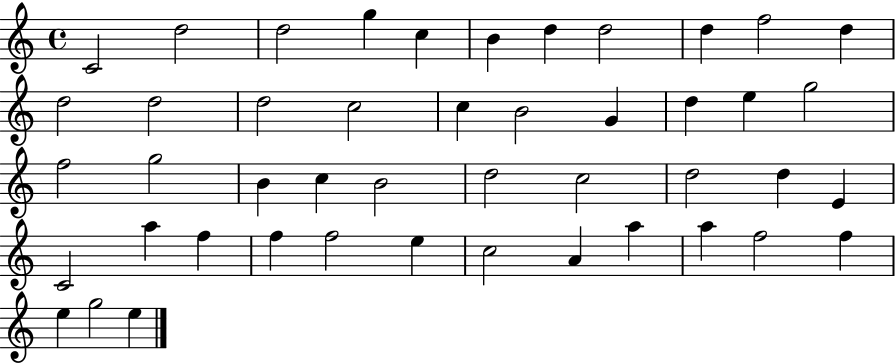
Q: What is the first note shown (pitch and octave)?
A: C4